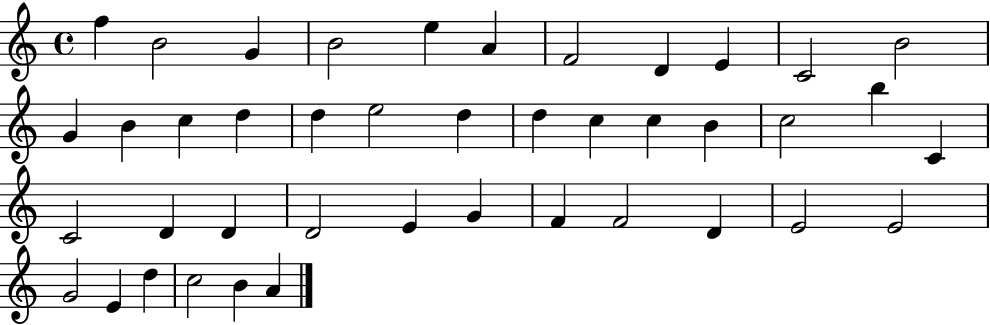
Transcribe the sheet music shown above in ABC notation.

X:1
T:
M:C
L:1/8
K:C
f2 B4 G2 | B4 e2 A2 | F4 D2 E2 | C4 B4 |
G2 B2 c2 d2 | d2 e4 d2 | d2 c2 c2 B2 | c4 b2 C2 |
C4 D2 D2 | D4 E2 G2 | F2 F4 D2 | E4 E4 |
G4 E2 d2 | c4 B2 A2 |]